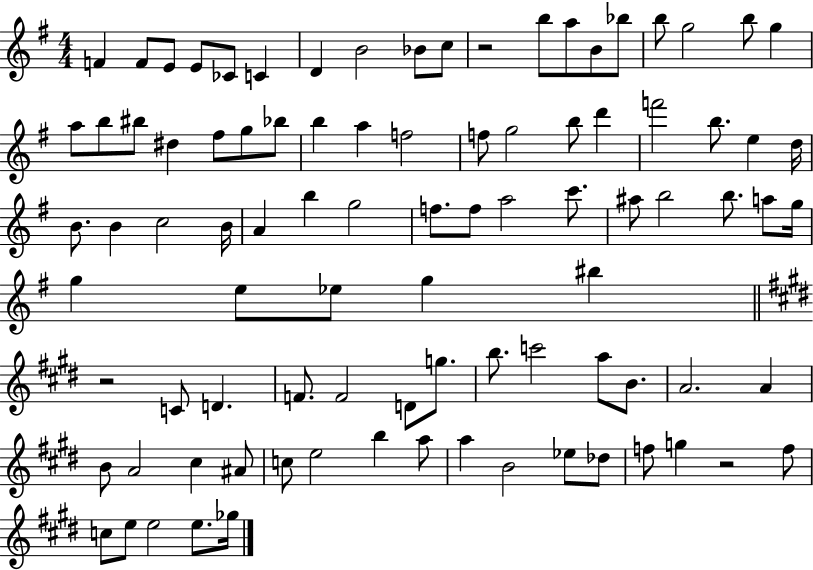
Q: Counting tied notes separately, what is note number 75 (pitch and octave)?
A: E5